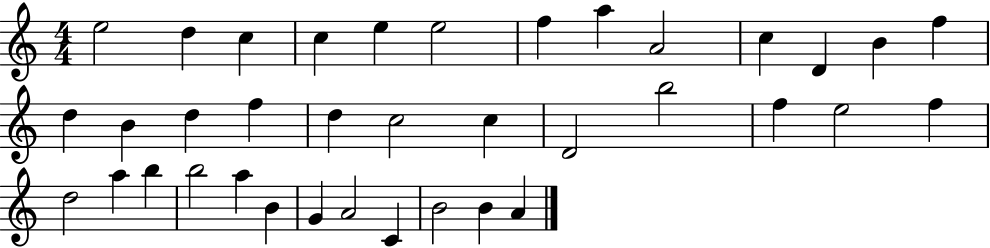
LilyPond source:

{
  \clef treble
  \numericTimeSignature
  \time 4/4
  \key c \major
  e''2 d''4 c''4 | c''4 e''4 e''2 | f''4 a''4 a'2 | c''4 d'4 b'4 f''4 | \break d''4 b'4 d''4 f''4 | d''4 c''2 c''4 | d'2 b''2 | f''4 e''2 f''4 | \break d''2 a''4 b''4 | b''2 a''4 b'4 | g'4 a'2 c'4 | b'2 b'4 a'4 | \break \bar "|."
}